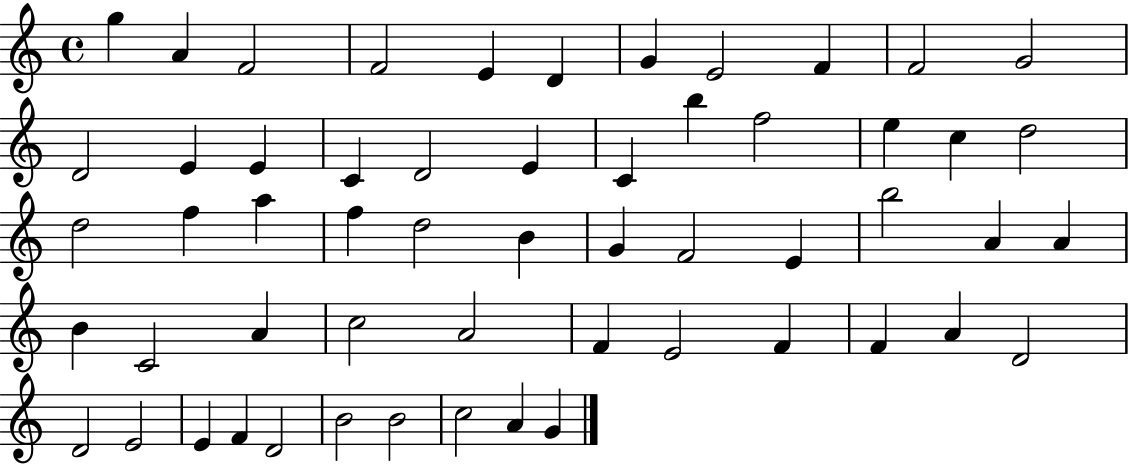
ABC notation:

X:1
T:
M:C
L:1/8
K:C
g2 A2 F4 | F4 E2 D2 | G2 E4 F2 | F4 G4 |
D4 E2 E2 | C2 D4 E2 | C2 b2 f4 | e2 c2 d4 |
d4 f2 a2 | f2 d4 B2 | G2 F4 E2 | b4 A2 A2 |
B2 C4 A2 | c4 A4 | F2 E4 F2 | F2 A2 D4 |
D4 E4 | E2 F2 D4 | B4 B4 | c4 A2 G2 |]